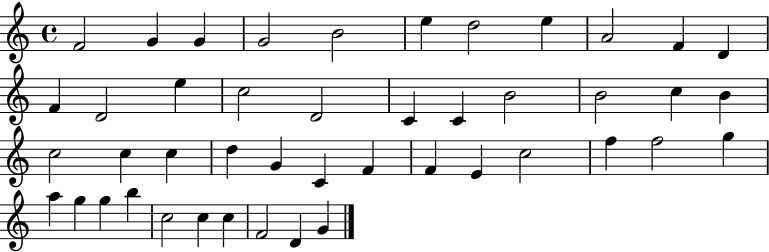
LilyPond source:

{
  \clef treble
  \time 4/4
  \defaultTimeSignature
  \key c \major
  f'2 g'4 g'4 | g'2 b'2 | e''4 d''2 e''4 | a'2 f'4 d'4 | \break f'4 d'2 e''4 | c''2 d'2 | c'4 c'4 b'2 | b'2 c''4 b'4 | \break c''2 c''4 c''4 | d''4 g'4 c'4 f'4 | f'4 e'4 c''2 | f''4 f''2 g''4 | \break a''4 g''4 g''4 b''4 | c''2 c''4 c''4 | f'2 d'4 g'4 | \bar "|."
}